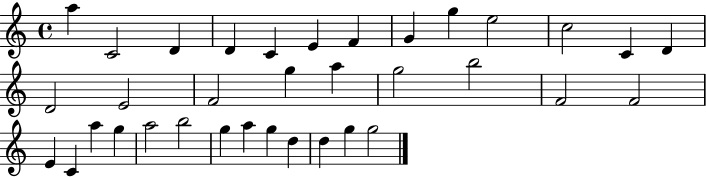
A5/q C4/h D4/q D4/q C4/q E4/q F4/q G4/q G5/q E5/h C5/h C4/q D4/q D4/h E4/h F4/h G5/q A5/q G5/h B5/h F4/h F4/h E4/q C4/q A5/q G5/q A5/h B5/h G5/q A5/q G5/q D5/q D5/q G5/q G5/h